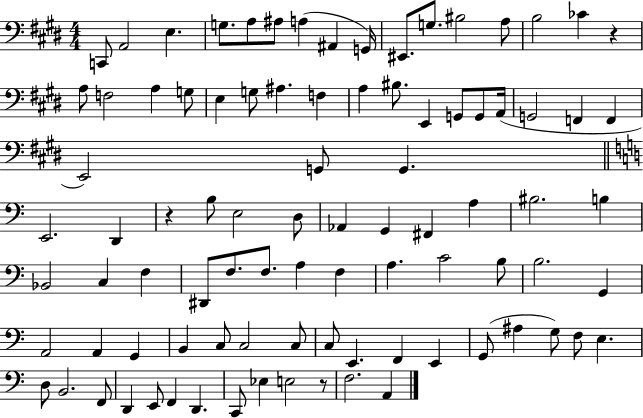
C2/e A2/h E3/q. G3/e. A3/e A#3/e A3/q A#2/q G2/s E#2/e. G3/e. B#3/h A3/e B3/h Cb4/q R/q A3/e F3/h A3/q G3/e E3/q G3/e A#3/q. F3/q A3/q B#3/e. E2/q G2/e G2/e A2/s G2/h F2/q F2/q E2/h G2/e G2/q. E2/h. D2/q R/q B3/e E3/h D3/e Ab2/q G2/q F#2/q A3/q B#3/h. B3/q Bb2/h C3/q F3/q D#2/e F3/e. F3/e. A3/q F3/q A3/q. C4/h B3/e B3/h. G2/q A2/h A2/q G2/q B2/q C3/e C3/h C3/e C3/e E2/q. F2/q E2/q G2/e A#3/q G3/e F3/e E3/q. D3/e B2/h. F2/e D2/q E2/e F2/q D2/q. C2/e Eb3/q E3/h R/e F3/h. A2/q